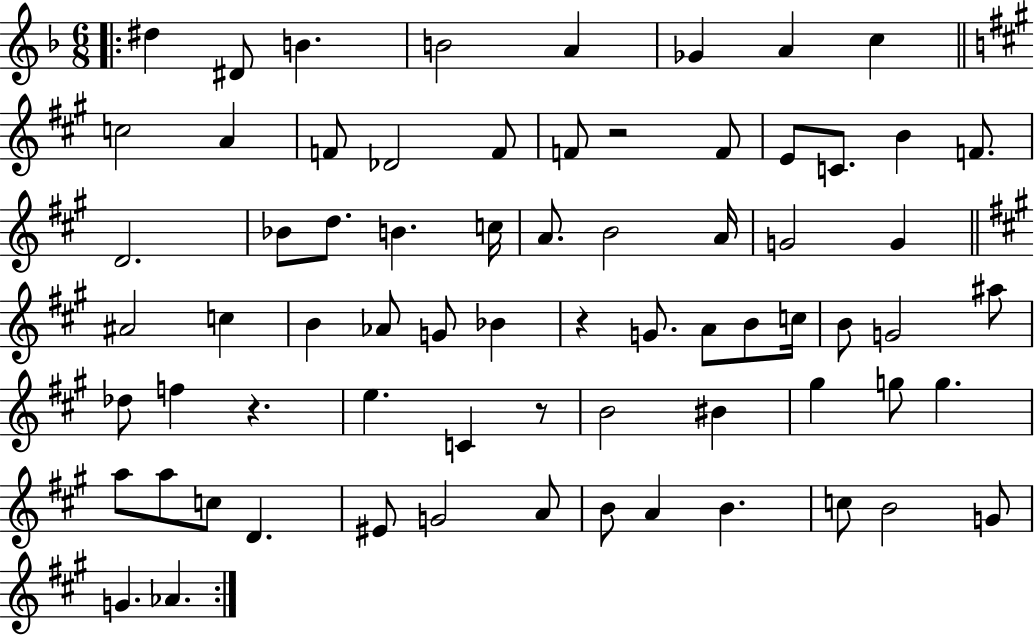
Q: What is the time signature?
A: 6/8